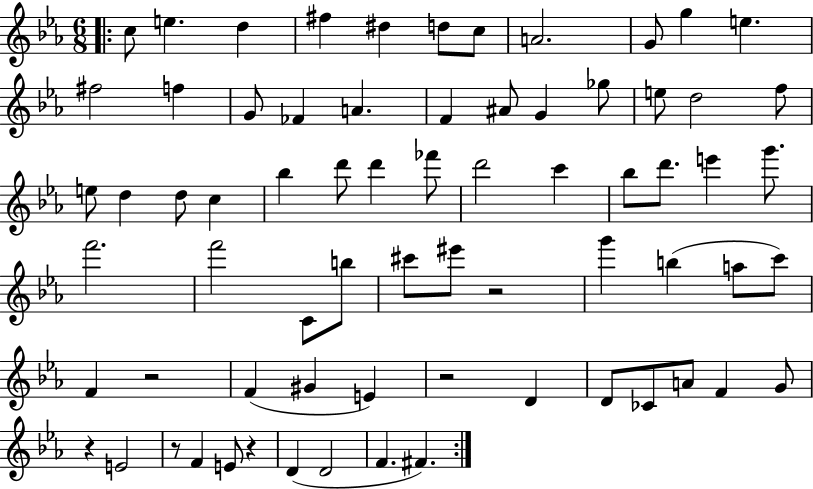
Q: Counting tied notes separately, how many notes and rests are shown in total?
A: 70